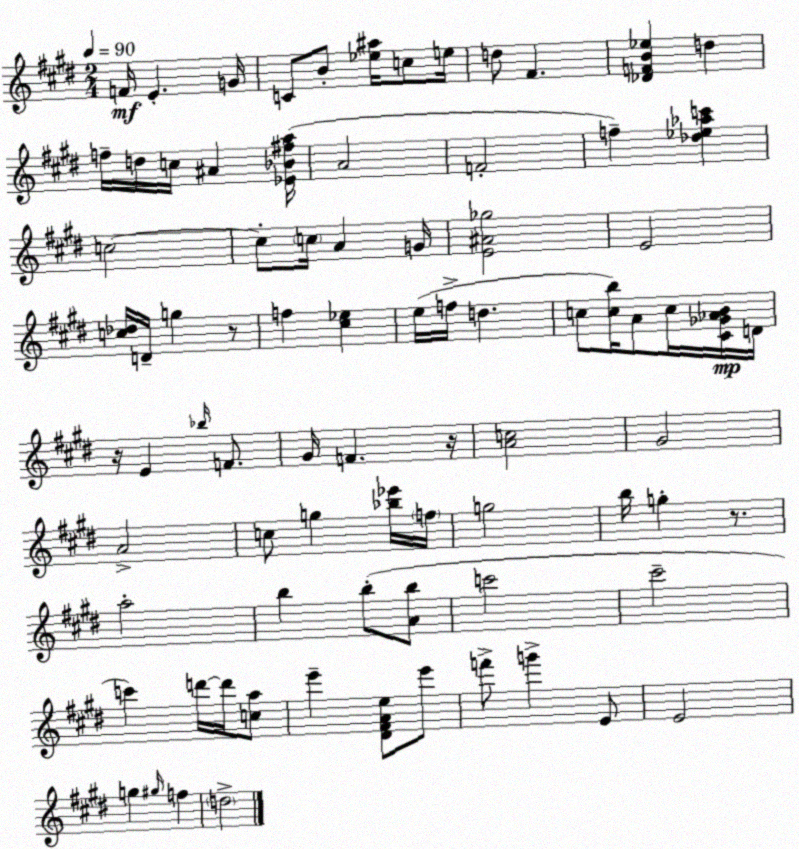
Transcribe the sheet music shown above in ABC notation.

X:1
T:
M:2/4
L:1/8
Q:1/4=90
K:E
!mf!=F/2 .E3 =G/2 | =C .B [_e^a]/2 =c =e/2 | =d F3 | [_D=FB_e]2 =d2 |
!tenuto!=f/2 =d/2 =c/2 ^A2 ([_E_B^f=a]/2 | A4 | .=F4 | !tenuto!=f2) [_d_e_a=c']2 |
=c4- | .=c =c/2 A2 =G/2 | [E^A_g]4 | E4 |
[=c_d]/2 !tenuto!=D/2 =g2 z | =f2 [c_e]2 | (e/2 !accent!=f/2 =d3 | =c [=cb]/2) A =c/2 !mp![^C_G_AB]/2 =D/2 |
z/2 E2 {_b/2} =F3/2 | G/2 =F3 z/2 | [A=c]4 | G4 |
!accent!A4 | =c =g2 [_b_e']/2 =f/2 | =g4 | b/2 .=g2 z3/2 |
.a4 | b2 (.b [Ab] | =c'4 | !tenuto!c'4 |
=c'2) =d'/2- =d'/2 [=ca] | !tenuto!e'2 [DFAe] e' | !accent!=f' !accent!=g'2 E | E4 |
=g2 {^g/2} =f2 | !accent!=d4 |]